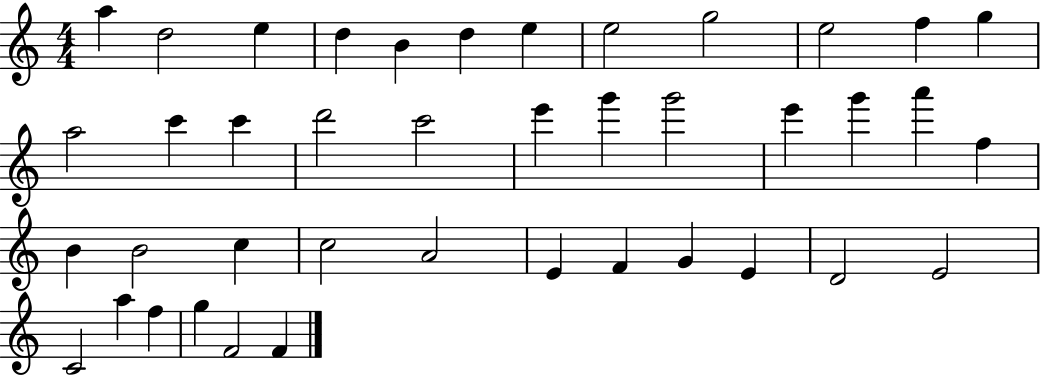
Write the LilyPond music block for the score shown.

{
  \clef treble
  \numericTimeSignature
  \time 4/4
  \key c \major
  a''4 d''2 e''4 | d''4 b'4 d''4 e''4 | e''2 g''2 | e''2 f''4 g''4 | \break a''2 c'''4 c'''4 | d'''2 c'''2 | e'''4 g'''4 g'''2 | e'''4 g'''4 a'''4 f''4 | \break b'4 b'2 c''4 | c''2 a'2 | e'4 f'4 g'4 e'4 | d'2 e'2 | \break c'2 a''4 f''4 | g''4 f'2 f'4 | \bar "|."
}